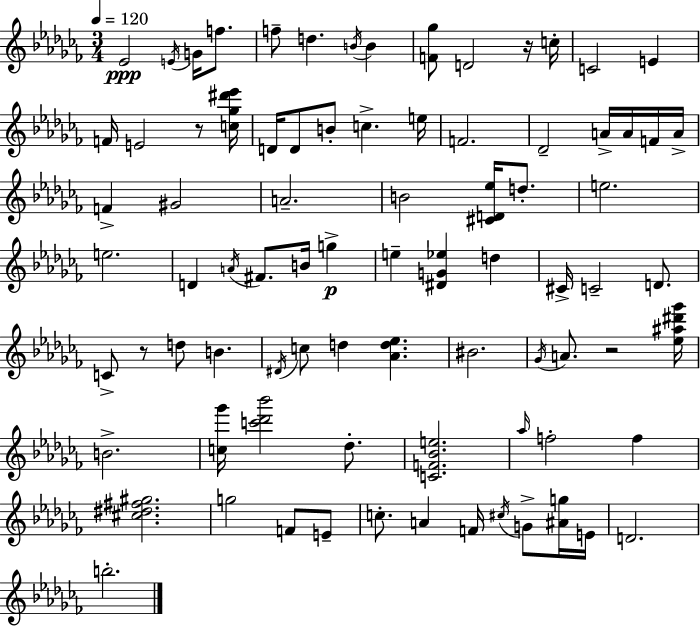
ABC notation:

X:1
T:
M:3/4
L:1/8
Q:1/4=120
K:Abm
!ppp!E4 {/=E/2} =G/2 =f3/2 | !tenuto!=f =d3 {/=B/2} =B2 | [=Fg] =D4 z/2 .=c/2 | =C4 =E2 |
=F/2 =E4 z [=cg^d'_e']/2 | =D/2 =D .=B !accent!=c3 =e/2 | =F6 | !tenuto!D4 !accent!=A/2 =A/2 =F/2 !accent!=A/2 |
!accent!=F2 ^G4 | !tenuto!=A6 | =B4 [^C=De]/2 .=d3/2 | =e6 |
=e6 | =D2 {/=A/2} ^F3/2 =B/2 !p!!accent!=g2 | !tenuto!=e2 [^D=G_e]2 =d2 | !accent!^C/2 !tenuto!=C4 =D3/2 |
!accent!=C z =d =B3 | {/^D/2} =c =d2 [A=de]3 | ^B6 | {/G/2} =A3/2 z4 [e^a^d'g']/2 |
!accent!=B6 | [=cg']/2 [=c'd'b']4 .d3/2 | [=C=FB=e]6 | {a/2} .=f4 =f2 |
[^c^d^f^g]6 | =g4 =F !tenuto!=E | .=c3/2 =A2 =F/2 {/^c/2} !accent!=G [^A=g]/2 =E/2 | =D6 |
.=b6 |]